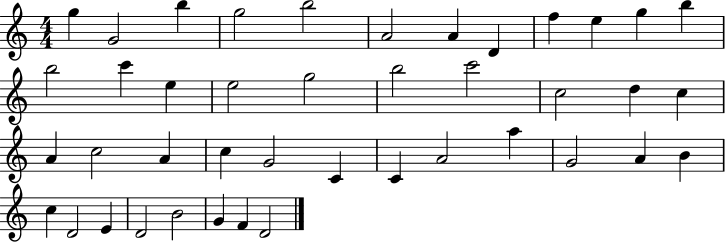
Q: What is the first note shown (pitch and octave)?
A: G5